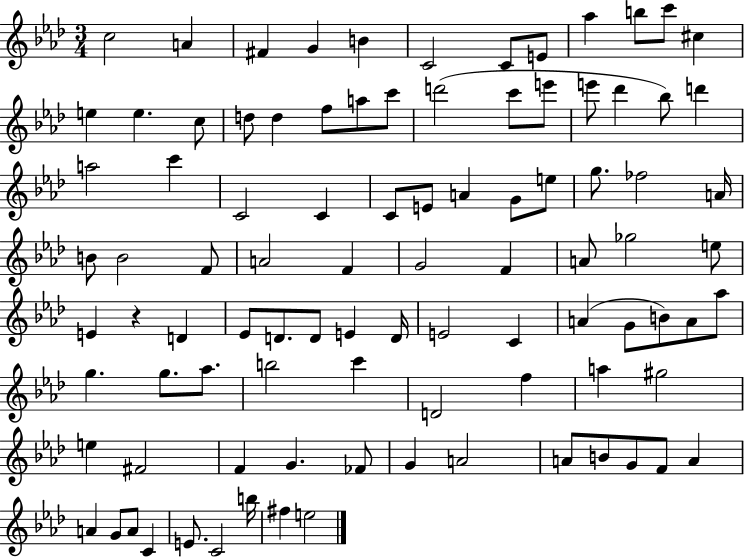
C5/h A4/q F#4/q G4/q B4/q C4/h C4/e E4/e Ab5/q B5/e C6/e C#5/q E5/q E5/q. C5/e D5/e D5/q F5/e A5/e C6/e D6/h C6/e E6/e E6/e Db6/q Bb5/e D6/q A5/h C6/q C4/h C4/q C4/e E4/e A4/q G4/e E5/e G5/e. Fb5/h A4/s B4/e B4/h F4/e A4/h F4/q G4/h F4/q A4/e Gb5/h E5/e E4/q R/q D4/q Eb4/e D4/e. D4/e E4/q D4/s E4/h C4/q A4/q G4/e B4/e A4/e Ab5/e G5/q. G5/e. Ab5/e. B5/h C6/q D4/h F5/q A5/q G#5/h E5/q F#4/h F4/q G4/q. Fb4/e G4/q A4/h A4/e B4/e G4/e F4/e A4/q A4/q G4/e A4/e C4/q E4/e. C4/h B5/s F#5/q E5/h